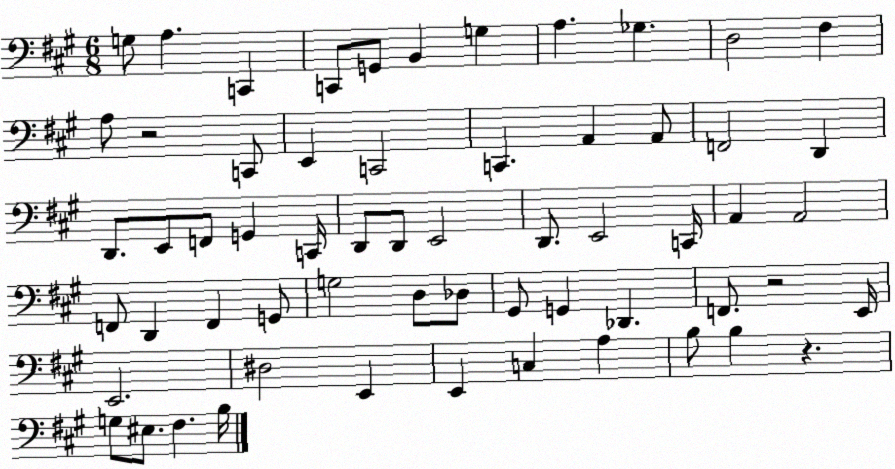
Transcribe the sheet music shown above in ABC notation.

X:1
T:
M:6/8
L:1/8
K:A clef=bass
=G, A,3 =C,,2 | =C,, =G,, B,,2 =G,2 | A,3 _G,3 | D,4 F,2 |
A, z4 =C,, | E,,2 =C,,4 | =C,,3 A,,2 A,, | =F,,4 D,,2 |
D,,3/2 E,, =F,, =G,,2 =C,,/2 | D,, D,, E,,4 | D,,3/2 E,,4 =C,,/2 | A,,2 A,,4 |
=F,, D,,2 =F,,2 =G,, | =G,4 D, _D, | G,, =G,,2 _D,,3 | =F,,3/2 z4 E,,/2 |
E,,6 | ^D,4 E,,2 | E,,2 =C,2 A,2 | B, B,2 z3 |
=G, ^E,3/2 F,3 B,/2 |]